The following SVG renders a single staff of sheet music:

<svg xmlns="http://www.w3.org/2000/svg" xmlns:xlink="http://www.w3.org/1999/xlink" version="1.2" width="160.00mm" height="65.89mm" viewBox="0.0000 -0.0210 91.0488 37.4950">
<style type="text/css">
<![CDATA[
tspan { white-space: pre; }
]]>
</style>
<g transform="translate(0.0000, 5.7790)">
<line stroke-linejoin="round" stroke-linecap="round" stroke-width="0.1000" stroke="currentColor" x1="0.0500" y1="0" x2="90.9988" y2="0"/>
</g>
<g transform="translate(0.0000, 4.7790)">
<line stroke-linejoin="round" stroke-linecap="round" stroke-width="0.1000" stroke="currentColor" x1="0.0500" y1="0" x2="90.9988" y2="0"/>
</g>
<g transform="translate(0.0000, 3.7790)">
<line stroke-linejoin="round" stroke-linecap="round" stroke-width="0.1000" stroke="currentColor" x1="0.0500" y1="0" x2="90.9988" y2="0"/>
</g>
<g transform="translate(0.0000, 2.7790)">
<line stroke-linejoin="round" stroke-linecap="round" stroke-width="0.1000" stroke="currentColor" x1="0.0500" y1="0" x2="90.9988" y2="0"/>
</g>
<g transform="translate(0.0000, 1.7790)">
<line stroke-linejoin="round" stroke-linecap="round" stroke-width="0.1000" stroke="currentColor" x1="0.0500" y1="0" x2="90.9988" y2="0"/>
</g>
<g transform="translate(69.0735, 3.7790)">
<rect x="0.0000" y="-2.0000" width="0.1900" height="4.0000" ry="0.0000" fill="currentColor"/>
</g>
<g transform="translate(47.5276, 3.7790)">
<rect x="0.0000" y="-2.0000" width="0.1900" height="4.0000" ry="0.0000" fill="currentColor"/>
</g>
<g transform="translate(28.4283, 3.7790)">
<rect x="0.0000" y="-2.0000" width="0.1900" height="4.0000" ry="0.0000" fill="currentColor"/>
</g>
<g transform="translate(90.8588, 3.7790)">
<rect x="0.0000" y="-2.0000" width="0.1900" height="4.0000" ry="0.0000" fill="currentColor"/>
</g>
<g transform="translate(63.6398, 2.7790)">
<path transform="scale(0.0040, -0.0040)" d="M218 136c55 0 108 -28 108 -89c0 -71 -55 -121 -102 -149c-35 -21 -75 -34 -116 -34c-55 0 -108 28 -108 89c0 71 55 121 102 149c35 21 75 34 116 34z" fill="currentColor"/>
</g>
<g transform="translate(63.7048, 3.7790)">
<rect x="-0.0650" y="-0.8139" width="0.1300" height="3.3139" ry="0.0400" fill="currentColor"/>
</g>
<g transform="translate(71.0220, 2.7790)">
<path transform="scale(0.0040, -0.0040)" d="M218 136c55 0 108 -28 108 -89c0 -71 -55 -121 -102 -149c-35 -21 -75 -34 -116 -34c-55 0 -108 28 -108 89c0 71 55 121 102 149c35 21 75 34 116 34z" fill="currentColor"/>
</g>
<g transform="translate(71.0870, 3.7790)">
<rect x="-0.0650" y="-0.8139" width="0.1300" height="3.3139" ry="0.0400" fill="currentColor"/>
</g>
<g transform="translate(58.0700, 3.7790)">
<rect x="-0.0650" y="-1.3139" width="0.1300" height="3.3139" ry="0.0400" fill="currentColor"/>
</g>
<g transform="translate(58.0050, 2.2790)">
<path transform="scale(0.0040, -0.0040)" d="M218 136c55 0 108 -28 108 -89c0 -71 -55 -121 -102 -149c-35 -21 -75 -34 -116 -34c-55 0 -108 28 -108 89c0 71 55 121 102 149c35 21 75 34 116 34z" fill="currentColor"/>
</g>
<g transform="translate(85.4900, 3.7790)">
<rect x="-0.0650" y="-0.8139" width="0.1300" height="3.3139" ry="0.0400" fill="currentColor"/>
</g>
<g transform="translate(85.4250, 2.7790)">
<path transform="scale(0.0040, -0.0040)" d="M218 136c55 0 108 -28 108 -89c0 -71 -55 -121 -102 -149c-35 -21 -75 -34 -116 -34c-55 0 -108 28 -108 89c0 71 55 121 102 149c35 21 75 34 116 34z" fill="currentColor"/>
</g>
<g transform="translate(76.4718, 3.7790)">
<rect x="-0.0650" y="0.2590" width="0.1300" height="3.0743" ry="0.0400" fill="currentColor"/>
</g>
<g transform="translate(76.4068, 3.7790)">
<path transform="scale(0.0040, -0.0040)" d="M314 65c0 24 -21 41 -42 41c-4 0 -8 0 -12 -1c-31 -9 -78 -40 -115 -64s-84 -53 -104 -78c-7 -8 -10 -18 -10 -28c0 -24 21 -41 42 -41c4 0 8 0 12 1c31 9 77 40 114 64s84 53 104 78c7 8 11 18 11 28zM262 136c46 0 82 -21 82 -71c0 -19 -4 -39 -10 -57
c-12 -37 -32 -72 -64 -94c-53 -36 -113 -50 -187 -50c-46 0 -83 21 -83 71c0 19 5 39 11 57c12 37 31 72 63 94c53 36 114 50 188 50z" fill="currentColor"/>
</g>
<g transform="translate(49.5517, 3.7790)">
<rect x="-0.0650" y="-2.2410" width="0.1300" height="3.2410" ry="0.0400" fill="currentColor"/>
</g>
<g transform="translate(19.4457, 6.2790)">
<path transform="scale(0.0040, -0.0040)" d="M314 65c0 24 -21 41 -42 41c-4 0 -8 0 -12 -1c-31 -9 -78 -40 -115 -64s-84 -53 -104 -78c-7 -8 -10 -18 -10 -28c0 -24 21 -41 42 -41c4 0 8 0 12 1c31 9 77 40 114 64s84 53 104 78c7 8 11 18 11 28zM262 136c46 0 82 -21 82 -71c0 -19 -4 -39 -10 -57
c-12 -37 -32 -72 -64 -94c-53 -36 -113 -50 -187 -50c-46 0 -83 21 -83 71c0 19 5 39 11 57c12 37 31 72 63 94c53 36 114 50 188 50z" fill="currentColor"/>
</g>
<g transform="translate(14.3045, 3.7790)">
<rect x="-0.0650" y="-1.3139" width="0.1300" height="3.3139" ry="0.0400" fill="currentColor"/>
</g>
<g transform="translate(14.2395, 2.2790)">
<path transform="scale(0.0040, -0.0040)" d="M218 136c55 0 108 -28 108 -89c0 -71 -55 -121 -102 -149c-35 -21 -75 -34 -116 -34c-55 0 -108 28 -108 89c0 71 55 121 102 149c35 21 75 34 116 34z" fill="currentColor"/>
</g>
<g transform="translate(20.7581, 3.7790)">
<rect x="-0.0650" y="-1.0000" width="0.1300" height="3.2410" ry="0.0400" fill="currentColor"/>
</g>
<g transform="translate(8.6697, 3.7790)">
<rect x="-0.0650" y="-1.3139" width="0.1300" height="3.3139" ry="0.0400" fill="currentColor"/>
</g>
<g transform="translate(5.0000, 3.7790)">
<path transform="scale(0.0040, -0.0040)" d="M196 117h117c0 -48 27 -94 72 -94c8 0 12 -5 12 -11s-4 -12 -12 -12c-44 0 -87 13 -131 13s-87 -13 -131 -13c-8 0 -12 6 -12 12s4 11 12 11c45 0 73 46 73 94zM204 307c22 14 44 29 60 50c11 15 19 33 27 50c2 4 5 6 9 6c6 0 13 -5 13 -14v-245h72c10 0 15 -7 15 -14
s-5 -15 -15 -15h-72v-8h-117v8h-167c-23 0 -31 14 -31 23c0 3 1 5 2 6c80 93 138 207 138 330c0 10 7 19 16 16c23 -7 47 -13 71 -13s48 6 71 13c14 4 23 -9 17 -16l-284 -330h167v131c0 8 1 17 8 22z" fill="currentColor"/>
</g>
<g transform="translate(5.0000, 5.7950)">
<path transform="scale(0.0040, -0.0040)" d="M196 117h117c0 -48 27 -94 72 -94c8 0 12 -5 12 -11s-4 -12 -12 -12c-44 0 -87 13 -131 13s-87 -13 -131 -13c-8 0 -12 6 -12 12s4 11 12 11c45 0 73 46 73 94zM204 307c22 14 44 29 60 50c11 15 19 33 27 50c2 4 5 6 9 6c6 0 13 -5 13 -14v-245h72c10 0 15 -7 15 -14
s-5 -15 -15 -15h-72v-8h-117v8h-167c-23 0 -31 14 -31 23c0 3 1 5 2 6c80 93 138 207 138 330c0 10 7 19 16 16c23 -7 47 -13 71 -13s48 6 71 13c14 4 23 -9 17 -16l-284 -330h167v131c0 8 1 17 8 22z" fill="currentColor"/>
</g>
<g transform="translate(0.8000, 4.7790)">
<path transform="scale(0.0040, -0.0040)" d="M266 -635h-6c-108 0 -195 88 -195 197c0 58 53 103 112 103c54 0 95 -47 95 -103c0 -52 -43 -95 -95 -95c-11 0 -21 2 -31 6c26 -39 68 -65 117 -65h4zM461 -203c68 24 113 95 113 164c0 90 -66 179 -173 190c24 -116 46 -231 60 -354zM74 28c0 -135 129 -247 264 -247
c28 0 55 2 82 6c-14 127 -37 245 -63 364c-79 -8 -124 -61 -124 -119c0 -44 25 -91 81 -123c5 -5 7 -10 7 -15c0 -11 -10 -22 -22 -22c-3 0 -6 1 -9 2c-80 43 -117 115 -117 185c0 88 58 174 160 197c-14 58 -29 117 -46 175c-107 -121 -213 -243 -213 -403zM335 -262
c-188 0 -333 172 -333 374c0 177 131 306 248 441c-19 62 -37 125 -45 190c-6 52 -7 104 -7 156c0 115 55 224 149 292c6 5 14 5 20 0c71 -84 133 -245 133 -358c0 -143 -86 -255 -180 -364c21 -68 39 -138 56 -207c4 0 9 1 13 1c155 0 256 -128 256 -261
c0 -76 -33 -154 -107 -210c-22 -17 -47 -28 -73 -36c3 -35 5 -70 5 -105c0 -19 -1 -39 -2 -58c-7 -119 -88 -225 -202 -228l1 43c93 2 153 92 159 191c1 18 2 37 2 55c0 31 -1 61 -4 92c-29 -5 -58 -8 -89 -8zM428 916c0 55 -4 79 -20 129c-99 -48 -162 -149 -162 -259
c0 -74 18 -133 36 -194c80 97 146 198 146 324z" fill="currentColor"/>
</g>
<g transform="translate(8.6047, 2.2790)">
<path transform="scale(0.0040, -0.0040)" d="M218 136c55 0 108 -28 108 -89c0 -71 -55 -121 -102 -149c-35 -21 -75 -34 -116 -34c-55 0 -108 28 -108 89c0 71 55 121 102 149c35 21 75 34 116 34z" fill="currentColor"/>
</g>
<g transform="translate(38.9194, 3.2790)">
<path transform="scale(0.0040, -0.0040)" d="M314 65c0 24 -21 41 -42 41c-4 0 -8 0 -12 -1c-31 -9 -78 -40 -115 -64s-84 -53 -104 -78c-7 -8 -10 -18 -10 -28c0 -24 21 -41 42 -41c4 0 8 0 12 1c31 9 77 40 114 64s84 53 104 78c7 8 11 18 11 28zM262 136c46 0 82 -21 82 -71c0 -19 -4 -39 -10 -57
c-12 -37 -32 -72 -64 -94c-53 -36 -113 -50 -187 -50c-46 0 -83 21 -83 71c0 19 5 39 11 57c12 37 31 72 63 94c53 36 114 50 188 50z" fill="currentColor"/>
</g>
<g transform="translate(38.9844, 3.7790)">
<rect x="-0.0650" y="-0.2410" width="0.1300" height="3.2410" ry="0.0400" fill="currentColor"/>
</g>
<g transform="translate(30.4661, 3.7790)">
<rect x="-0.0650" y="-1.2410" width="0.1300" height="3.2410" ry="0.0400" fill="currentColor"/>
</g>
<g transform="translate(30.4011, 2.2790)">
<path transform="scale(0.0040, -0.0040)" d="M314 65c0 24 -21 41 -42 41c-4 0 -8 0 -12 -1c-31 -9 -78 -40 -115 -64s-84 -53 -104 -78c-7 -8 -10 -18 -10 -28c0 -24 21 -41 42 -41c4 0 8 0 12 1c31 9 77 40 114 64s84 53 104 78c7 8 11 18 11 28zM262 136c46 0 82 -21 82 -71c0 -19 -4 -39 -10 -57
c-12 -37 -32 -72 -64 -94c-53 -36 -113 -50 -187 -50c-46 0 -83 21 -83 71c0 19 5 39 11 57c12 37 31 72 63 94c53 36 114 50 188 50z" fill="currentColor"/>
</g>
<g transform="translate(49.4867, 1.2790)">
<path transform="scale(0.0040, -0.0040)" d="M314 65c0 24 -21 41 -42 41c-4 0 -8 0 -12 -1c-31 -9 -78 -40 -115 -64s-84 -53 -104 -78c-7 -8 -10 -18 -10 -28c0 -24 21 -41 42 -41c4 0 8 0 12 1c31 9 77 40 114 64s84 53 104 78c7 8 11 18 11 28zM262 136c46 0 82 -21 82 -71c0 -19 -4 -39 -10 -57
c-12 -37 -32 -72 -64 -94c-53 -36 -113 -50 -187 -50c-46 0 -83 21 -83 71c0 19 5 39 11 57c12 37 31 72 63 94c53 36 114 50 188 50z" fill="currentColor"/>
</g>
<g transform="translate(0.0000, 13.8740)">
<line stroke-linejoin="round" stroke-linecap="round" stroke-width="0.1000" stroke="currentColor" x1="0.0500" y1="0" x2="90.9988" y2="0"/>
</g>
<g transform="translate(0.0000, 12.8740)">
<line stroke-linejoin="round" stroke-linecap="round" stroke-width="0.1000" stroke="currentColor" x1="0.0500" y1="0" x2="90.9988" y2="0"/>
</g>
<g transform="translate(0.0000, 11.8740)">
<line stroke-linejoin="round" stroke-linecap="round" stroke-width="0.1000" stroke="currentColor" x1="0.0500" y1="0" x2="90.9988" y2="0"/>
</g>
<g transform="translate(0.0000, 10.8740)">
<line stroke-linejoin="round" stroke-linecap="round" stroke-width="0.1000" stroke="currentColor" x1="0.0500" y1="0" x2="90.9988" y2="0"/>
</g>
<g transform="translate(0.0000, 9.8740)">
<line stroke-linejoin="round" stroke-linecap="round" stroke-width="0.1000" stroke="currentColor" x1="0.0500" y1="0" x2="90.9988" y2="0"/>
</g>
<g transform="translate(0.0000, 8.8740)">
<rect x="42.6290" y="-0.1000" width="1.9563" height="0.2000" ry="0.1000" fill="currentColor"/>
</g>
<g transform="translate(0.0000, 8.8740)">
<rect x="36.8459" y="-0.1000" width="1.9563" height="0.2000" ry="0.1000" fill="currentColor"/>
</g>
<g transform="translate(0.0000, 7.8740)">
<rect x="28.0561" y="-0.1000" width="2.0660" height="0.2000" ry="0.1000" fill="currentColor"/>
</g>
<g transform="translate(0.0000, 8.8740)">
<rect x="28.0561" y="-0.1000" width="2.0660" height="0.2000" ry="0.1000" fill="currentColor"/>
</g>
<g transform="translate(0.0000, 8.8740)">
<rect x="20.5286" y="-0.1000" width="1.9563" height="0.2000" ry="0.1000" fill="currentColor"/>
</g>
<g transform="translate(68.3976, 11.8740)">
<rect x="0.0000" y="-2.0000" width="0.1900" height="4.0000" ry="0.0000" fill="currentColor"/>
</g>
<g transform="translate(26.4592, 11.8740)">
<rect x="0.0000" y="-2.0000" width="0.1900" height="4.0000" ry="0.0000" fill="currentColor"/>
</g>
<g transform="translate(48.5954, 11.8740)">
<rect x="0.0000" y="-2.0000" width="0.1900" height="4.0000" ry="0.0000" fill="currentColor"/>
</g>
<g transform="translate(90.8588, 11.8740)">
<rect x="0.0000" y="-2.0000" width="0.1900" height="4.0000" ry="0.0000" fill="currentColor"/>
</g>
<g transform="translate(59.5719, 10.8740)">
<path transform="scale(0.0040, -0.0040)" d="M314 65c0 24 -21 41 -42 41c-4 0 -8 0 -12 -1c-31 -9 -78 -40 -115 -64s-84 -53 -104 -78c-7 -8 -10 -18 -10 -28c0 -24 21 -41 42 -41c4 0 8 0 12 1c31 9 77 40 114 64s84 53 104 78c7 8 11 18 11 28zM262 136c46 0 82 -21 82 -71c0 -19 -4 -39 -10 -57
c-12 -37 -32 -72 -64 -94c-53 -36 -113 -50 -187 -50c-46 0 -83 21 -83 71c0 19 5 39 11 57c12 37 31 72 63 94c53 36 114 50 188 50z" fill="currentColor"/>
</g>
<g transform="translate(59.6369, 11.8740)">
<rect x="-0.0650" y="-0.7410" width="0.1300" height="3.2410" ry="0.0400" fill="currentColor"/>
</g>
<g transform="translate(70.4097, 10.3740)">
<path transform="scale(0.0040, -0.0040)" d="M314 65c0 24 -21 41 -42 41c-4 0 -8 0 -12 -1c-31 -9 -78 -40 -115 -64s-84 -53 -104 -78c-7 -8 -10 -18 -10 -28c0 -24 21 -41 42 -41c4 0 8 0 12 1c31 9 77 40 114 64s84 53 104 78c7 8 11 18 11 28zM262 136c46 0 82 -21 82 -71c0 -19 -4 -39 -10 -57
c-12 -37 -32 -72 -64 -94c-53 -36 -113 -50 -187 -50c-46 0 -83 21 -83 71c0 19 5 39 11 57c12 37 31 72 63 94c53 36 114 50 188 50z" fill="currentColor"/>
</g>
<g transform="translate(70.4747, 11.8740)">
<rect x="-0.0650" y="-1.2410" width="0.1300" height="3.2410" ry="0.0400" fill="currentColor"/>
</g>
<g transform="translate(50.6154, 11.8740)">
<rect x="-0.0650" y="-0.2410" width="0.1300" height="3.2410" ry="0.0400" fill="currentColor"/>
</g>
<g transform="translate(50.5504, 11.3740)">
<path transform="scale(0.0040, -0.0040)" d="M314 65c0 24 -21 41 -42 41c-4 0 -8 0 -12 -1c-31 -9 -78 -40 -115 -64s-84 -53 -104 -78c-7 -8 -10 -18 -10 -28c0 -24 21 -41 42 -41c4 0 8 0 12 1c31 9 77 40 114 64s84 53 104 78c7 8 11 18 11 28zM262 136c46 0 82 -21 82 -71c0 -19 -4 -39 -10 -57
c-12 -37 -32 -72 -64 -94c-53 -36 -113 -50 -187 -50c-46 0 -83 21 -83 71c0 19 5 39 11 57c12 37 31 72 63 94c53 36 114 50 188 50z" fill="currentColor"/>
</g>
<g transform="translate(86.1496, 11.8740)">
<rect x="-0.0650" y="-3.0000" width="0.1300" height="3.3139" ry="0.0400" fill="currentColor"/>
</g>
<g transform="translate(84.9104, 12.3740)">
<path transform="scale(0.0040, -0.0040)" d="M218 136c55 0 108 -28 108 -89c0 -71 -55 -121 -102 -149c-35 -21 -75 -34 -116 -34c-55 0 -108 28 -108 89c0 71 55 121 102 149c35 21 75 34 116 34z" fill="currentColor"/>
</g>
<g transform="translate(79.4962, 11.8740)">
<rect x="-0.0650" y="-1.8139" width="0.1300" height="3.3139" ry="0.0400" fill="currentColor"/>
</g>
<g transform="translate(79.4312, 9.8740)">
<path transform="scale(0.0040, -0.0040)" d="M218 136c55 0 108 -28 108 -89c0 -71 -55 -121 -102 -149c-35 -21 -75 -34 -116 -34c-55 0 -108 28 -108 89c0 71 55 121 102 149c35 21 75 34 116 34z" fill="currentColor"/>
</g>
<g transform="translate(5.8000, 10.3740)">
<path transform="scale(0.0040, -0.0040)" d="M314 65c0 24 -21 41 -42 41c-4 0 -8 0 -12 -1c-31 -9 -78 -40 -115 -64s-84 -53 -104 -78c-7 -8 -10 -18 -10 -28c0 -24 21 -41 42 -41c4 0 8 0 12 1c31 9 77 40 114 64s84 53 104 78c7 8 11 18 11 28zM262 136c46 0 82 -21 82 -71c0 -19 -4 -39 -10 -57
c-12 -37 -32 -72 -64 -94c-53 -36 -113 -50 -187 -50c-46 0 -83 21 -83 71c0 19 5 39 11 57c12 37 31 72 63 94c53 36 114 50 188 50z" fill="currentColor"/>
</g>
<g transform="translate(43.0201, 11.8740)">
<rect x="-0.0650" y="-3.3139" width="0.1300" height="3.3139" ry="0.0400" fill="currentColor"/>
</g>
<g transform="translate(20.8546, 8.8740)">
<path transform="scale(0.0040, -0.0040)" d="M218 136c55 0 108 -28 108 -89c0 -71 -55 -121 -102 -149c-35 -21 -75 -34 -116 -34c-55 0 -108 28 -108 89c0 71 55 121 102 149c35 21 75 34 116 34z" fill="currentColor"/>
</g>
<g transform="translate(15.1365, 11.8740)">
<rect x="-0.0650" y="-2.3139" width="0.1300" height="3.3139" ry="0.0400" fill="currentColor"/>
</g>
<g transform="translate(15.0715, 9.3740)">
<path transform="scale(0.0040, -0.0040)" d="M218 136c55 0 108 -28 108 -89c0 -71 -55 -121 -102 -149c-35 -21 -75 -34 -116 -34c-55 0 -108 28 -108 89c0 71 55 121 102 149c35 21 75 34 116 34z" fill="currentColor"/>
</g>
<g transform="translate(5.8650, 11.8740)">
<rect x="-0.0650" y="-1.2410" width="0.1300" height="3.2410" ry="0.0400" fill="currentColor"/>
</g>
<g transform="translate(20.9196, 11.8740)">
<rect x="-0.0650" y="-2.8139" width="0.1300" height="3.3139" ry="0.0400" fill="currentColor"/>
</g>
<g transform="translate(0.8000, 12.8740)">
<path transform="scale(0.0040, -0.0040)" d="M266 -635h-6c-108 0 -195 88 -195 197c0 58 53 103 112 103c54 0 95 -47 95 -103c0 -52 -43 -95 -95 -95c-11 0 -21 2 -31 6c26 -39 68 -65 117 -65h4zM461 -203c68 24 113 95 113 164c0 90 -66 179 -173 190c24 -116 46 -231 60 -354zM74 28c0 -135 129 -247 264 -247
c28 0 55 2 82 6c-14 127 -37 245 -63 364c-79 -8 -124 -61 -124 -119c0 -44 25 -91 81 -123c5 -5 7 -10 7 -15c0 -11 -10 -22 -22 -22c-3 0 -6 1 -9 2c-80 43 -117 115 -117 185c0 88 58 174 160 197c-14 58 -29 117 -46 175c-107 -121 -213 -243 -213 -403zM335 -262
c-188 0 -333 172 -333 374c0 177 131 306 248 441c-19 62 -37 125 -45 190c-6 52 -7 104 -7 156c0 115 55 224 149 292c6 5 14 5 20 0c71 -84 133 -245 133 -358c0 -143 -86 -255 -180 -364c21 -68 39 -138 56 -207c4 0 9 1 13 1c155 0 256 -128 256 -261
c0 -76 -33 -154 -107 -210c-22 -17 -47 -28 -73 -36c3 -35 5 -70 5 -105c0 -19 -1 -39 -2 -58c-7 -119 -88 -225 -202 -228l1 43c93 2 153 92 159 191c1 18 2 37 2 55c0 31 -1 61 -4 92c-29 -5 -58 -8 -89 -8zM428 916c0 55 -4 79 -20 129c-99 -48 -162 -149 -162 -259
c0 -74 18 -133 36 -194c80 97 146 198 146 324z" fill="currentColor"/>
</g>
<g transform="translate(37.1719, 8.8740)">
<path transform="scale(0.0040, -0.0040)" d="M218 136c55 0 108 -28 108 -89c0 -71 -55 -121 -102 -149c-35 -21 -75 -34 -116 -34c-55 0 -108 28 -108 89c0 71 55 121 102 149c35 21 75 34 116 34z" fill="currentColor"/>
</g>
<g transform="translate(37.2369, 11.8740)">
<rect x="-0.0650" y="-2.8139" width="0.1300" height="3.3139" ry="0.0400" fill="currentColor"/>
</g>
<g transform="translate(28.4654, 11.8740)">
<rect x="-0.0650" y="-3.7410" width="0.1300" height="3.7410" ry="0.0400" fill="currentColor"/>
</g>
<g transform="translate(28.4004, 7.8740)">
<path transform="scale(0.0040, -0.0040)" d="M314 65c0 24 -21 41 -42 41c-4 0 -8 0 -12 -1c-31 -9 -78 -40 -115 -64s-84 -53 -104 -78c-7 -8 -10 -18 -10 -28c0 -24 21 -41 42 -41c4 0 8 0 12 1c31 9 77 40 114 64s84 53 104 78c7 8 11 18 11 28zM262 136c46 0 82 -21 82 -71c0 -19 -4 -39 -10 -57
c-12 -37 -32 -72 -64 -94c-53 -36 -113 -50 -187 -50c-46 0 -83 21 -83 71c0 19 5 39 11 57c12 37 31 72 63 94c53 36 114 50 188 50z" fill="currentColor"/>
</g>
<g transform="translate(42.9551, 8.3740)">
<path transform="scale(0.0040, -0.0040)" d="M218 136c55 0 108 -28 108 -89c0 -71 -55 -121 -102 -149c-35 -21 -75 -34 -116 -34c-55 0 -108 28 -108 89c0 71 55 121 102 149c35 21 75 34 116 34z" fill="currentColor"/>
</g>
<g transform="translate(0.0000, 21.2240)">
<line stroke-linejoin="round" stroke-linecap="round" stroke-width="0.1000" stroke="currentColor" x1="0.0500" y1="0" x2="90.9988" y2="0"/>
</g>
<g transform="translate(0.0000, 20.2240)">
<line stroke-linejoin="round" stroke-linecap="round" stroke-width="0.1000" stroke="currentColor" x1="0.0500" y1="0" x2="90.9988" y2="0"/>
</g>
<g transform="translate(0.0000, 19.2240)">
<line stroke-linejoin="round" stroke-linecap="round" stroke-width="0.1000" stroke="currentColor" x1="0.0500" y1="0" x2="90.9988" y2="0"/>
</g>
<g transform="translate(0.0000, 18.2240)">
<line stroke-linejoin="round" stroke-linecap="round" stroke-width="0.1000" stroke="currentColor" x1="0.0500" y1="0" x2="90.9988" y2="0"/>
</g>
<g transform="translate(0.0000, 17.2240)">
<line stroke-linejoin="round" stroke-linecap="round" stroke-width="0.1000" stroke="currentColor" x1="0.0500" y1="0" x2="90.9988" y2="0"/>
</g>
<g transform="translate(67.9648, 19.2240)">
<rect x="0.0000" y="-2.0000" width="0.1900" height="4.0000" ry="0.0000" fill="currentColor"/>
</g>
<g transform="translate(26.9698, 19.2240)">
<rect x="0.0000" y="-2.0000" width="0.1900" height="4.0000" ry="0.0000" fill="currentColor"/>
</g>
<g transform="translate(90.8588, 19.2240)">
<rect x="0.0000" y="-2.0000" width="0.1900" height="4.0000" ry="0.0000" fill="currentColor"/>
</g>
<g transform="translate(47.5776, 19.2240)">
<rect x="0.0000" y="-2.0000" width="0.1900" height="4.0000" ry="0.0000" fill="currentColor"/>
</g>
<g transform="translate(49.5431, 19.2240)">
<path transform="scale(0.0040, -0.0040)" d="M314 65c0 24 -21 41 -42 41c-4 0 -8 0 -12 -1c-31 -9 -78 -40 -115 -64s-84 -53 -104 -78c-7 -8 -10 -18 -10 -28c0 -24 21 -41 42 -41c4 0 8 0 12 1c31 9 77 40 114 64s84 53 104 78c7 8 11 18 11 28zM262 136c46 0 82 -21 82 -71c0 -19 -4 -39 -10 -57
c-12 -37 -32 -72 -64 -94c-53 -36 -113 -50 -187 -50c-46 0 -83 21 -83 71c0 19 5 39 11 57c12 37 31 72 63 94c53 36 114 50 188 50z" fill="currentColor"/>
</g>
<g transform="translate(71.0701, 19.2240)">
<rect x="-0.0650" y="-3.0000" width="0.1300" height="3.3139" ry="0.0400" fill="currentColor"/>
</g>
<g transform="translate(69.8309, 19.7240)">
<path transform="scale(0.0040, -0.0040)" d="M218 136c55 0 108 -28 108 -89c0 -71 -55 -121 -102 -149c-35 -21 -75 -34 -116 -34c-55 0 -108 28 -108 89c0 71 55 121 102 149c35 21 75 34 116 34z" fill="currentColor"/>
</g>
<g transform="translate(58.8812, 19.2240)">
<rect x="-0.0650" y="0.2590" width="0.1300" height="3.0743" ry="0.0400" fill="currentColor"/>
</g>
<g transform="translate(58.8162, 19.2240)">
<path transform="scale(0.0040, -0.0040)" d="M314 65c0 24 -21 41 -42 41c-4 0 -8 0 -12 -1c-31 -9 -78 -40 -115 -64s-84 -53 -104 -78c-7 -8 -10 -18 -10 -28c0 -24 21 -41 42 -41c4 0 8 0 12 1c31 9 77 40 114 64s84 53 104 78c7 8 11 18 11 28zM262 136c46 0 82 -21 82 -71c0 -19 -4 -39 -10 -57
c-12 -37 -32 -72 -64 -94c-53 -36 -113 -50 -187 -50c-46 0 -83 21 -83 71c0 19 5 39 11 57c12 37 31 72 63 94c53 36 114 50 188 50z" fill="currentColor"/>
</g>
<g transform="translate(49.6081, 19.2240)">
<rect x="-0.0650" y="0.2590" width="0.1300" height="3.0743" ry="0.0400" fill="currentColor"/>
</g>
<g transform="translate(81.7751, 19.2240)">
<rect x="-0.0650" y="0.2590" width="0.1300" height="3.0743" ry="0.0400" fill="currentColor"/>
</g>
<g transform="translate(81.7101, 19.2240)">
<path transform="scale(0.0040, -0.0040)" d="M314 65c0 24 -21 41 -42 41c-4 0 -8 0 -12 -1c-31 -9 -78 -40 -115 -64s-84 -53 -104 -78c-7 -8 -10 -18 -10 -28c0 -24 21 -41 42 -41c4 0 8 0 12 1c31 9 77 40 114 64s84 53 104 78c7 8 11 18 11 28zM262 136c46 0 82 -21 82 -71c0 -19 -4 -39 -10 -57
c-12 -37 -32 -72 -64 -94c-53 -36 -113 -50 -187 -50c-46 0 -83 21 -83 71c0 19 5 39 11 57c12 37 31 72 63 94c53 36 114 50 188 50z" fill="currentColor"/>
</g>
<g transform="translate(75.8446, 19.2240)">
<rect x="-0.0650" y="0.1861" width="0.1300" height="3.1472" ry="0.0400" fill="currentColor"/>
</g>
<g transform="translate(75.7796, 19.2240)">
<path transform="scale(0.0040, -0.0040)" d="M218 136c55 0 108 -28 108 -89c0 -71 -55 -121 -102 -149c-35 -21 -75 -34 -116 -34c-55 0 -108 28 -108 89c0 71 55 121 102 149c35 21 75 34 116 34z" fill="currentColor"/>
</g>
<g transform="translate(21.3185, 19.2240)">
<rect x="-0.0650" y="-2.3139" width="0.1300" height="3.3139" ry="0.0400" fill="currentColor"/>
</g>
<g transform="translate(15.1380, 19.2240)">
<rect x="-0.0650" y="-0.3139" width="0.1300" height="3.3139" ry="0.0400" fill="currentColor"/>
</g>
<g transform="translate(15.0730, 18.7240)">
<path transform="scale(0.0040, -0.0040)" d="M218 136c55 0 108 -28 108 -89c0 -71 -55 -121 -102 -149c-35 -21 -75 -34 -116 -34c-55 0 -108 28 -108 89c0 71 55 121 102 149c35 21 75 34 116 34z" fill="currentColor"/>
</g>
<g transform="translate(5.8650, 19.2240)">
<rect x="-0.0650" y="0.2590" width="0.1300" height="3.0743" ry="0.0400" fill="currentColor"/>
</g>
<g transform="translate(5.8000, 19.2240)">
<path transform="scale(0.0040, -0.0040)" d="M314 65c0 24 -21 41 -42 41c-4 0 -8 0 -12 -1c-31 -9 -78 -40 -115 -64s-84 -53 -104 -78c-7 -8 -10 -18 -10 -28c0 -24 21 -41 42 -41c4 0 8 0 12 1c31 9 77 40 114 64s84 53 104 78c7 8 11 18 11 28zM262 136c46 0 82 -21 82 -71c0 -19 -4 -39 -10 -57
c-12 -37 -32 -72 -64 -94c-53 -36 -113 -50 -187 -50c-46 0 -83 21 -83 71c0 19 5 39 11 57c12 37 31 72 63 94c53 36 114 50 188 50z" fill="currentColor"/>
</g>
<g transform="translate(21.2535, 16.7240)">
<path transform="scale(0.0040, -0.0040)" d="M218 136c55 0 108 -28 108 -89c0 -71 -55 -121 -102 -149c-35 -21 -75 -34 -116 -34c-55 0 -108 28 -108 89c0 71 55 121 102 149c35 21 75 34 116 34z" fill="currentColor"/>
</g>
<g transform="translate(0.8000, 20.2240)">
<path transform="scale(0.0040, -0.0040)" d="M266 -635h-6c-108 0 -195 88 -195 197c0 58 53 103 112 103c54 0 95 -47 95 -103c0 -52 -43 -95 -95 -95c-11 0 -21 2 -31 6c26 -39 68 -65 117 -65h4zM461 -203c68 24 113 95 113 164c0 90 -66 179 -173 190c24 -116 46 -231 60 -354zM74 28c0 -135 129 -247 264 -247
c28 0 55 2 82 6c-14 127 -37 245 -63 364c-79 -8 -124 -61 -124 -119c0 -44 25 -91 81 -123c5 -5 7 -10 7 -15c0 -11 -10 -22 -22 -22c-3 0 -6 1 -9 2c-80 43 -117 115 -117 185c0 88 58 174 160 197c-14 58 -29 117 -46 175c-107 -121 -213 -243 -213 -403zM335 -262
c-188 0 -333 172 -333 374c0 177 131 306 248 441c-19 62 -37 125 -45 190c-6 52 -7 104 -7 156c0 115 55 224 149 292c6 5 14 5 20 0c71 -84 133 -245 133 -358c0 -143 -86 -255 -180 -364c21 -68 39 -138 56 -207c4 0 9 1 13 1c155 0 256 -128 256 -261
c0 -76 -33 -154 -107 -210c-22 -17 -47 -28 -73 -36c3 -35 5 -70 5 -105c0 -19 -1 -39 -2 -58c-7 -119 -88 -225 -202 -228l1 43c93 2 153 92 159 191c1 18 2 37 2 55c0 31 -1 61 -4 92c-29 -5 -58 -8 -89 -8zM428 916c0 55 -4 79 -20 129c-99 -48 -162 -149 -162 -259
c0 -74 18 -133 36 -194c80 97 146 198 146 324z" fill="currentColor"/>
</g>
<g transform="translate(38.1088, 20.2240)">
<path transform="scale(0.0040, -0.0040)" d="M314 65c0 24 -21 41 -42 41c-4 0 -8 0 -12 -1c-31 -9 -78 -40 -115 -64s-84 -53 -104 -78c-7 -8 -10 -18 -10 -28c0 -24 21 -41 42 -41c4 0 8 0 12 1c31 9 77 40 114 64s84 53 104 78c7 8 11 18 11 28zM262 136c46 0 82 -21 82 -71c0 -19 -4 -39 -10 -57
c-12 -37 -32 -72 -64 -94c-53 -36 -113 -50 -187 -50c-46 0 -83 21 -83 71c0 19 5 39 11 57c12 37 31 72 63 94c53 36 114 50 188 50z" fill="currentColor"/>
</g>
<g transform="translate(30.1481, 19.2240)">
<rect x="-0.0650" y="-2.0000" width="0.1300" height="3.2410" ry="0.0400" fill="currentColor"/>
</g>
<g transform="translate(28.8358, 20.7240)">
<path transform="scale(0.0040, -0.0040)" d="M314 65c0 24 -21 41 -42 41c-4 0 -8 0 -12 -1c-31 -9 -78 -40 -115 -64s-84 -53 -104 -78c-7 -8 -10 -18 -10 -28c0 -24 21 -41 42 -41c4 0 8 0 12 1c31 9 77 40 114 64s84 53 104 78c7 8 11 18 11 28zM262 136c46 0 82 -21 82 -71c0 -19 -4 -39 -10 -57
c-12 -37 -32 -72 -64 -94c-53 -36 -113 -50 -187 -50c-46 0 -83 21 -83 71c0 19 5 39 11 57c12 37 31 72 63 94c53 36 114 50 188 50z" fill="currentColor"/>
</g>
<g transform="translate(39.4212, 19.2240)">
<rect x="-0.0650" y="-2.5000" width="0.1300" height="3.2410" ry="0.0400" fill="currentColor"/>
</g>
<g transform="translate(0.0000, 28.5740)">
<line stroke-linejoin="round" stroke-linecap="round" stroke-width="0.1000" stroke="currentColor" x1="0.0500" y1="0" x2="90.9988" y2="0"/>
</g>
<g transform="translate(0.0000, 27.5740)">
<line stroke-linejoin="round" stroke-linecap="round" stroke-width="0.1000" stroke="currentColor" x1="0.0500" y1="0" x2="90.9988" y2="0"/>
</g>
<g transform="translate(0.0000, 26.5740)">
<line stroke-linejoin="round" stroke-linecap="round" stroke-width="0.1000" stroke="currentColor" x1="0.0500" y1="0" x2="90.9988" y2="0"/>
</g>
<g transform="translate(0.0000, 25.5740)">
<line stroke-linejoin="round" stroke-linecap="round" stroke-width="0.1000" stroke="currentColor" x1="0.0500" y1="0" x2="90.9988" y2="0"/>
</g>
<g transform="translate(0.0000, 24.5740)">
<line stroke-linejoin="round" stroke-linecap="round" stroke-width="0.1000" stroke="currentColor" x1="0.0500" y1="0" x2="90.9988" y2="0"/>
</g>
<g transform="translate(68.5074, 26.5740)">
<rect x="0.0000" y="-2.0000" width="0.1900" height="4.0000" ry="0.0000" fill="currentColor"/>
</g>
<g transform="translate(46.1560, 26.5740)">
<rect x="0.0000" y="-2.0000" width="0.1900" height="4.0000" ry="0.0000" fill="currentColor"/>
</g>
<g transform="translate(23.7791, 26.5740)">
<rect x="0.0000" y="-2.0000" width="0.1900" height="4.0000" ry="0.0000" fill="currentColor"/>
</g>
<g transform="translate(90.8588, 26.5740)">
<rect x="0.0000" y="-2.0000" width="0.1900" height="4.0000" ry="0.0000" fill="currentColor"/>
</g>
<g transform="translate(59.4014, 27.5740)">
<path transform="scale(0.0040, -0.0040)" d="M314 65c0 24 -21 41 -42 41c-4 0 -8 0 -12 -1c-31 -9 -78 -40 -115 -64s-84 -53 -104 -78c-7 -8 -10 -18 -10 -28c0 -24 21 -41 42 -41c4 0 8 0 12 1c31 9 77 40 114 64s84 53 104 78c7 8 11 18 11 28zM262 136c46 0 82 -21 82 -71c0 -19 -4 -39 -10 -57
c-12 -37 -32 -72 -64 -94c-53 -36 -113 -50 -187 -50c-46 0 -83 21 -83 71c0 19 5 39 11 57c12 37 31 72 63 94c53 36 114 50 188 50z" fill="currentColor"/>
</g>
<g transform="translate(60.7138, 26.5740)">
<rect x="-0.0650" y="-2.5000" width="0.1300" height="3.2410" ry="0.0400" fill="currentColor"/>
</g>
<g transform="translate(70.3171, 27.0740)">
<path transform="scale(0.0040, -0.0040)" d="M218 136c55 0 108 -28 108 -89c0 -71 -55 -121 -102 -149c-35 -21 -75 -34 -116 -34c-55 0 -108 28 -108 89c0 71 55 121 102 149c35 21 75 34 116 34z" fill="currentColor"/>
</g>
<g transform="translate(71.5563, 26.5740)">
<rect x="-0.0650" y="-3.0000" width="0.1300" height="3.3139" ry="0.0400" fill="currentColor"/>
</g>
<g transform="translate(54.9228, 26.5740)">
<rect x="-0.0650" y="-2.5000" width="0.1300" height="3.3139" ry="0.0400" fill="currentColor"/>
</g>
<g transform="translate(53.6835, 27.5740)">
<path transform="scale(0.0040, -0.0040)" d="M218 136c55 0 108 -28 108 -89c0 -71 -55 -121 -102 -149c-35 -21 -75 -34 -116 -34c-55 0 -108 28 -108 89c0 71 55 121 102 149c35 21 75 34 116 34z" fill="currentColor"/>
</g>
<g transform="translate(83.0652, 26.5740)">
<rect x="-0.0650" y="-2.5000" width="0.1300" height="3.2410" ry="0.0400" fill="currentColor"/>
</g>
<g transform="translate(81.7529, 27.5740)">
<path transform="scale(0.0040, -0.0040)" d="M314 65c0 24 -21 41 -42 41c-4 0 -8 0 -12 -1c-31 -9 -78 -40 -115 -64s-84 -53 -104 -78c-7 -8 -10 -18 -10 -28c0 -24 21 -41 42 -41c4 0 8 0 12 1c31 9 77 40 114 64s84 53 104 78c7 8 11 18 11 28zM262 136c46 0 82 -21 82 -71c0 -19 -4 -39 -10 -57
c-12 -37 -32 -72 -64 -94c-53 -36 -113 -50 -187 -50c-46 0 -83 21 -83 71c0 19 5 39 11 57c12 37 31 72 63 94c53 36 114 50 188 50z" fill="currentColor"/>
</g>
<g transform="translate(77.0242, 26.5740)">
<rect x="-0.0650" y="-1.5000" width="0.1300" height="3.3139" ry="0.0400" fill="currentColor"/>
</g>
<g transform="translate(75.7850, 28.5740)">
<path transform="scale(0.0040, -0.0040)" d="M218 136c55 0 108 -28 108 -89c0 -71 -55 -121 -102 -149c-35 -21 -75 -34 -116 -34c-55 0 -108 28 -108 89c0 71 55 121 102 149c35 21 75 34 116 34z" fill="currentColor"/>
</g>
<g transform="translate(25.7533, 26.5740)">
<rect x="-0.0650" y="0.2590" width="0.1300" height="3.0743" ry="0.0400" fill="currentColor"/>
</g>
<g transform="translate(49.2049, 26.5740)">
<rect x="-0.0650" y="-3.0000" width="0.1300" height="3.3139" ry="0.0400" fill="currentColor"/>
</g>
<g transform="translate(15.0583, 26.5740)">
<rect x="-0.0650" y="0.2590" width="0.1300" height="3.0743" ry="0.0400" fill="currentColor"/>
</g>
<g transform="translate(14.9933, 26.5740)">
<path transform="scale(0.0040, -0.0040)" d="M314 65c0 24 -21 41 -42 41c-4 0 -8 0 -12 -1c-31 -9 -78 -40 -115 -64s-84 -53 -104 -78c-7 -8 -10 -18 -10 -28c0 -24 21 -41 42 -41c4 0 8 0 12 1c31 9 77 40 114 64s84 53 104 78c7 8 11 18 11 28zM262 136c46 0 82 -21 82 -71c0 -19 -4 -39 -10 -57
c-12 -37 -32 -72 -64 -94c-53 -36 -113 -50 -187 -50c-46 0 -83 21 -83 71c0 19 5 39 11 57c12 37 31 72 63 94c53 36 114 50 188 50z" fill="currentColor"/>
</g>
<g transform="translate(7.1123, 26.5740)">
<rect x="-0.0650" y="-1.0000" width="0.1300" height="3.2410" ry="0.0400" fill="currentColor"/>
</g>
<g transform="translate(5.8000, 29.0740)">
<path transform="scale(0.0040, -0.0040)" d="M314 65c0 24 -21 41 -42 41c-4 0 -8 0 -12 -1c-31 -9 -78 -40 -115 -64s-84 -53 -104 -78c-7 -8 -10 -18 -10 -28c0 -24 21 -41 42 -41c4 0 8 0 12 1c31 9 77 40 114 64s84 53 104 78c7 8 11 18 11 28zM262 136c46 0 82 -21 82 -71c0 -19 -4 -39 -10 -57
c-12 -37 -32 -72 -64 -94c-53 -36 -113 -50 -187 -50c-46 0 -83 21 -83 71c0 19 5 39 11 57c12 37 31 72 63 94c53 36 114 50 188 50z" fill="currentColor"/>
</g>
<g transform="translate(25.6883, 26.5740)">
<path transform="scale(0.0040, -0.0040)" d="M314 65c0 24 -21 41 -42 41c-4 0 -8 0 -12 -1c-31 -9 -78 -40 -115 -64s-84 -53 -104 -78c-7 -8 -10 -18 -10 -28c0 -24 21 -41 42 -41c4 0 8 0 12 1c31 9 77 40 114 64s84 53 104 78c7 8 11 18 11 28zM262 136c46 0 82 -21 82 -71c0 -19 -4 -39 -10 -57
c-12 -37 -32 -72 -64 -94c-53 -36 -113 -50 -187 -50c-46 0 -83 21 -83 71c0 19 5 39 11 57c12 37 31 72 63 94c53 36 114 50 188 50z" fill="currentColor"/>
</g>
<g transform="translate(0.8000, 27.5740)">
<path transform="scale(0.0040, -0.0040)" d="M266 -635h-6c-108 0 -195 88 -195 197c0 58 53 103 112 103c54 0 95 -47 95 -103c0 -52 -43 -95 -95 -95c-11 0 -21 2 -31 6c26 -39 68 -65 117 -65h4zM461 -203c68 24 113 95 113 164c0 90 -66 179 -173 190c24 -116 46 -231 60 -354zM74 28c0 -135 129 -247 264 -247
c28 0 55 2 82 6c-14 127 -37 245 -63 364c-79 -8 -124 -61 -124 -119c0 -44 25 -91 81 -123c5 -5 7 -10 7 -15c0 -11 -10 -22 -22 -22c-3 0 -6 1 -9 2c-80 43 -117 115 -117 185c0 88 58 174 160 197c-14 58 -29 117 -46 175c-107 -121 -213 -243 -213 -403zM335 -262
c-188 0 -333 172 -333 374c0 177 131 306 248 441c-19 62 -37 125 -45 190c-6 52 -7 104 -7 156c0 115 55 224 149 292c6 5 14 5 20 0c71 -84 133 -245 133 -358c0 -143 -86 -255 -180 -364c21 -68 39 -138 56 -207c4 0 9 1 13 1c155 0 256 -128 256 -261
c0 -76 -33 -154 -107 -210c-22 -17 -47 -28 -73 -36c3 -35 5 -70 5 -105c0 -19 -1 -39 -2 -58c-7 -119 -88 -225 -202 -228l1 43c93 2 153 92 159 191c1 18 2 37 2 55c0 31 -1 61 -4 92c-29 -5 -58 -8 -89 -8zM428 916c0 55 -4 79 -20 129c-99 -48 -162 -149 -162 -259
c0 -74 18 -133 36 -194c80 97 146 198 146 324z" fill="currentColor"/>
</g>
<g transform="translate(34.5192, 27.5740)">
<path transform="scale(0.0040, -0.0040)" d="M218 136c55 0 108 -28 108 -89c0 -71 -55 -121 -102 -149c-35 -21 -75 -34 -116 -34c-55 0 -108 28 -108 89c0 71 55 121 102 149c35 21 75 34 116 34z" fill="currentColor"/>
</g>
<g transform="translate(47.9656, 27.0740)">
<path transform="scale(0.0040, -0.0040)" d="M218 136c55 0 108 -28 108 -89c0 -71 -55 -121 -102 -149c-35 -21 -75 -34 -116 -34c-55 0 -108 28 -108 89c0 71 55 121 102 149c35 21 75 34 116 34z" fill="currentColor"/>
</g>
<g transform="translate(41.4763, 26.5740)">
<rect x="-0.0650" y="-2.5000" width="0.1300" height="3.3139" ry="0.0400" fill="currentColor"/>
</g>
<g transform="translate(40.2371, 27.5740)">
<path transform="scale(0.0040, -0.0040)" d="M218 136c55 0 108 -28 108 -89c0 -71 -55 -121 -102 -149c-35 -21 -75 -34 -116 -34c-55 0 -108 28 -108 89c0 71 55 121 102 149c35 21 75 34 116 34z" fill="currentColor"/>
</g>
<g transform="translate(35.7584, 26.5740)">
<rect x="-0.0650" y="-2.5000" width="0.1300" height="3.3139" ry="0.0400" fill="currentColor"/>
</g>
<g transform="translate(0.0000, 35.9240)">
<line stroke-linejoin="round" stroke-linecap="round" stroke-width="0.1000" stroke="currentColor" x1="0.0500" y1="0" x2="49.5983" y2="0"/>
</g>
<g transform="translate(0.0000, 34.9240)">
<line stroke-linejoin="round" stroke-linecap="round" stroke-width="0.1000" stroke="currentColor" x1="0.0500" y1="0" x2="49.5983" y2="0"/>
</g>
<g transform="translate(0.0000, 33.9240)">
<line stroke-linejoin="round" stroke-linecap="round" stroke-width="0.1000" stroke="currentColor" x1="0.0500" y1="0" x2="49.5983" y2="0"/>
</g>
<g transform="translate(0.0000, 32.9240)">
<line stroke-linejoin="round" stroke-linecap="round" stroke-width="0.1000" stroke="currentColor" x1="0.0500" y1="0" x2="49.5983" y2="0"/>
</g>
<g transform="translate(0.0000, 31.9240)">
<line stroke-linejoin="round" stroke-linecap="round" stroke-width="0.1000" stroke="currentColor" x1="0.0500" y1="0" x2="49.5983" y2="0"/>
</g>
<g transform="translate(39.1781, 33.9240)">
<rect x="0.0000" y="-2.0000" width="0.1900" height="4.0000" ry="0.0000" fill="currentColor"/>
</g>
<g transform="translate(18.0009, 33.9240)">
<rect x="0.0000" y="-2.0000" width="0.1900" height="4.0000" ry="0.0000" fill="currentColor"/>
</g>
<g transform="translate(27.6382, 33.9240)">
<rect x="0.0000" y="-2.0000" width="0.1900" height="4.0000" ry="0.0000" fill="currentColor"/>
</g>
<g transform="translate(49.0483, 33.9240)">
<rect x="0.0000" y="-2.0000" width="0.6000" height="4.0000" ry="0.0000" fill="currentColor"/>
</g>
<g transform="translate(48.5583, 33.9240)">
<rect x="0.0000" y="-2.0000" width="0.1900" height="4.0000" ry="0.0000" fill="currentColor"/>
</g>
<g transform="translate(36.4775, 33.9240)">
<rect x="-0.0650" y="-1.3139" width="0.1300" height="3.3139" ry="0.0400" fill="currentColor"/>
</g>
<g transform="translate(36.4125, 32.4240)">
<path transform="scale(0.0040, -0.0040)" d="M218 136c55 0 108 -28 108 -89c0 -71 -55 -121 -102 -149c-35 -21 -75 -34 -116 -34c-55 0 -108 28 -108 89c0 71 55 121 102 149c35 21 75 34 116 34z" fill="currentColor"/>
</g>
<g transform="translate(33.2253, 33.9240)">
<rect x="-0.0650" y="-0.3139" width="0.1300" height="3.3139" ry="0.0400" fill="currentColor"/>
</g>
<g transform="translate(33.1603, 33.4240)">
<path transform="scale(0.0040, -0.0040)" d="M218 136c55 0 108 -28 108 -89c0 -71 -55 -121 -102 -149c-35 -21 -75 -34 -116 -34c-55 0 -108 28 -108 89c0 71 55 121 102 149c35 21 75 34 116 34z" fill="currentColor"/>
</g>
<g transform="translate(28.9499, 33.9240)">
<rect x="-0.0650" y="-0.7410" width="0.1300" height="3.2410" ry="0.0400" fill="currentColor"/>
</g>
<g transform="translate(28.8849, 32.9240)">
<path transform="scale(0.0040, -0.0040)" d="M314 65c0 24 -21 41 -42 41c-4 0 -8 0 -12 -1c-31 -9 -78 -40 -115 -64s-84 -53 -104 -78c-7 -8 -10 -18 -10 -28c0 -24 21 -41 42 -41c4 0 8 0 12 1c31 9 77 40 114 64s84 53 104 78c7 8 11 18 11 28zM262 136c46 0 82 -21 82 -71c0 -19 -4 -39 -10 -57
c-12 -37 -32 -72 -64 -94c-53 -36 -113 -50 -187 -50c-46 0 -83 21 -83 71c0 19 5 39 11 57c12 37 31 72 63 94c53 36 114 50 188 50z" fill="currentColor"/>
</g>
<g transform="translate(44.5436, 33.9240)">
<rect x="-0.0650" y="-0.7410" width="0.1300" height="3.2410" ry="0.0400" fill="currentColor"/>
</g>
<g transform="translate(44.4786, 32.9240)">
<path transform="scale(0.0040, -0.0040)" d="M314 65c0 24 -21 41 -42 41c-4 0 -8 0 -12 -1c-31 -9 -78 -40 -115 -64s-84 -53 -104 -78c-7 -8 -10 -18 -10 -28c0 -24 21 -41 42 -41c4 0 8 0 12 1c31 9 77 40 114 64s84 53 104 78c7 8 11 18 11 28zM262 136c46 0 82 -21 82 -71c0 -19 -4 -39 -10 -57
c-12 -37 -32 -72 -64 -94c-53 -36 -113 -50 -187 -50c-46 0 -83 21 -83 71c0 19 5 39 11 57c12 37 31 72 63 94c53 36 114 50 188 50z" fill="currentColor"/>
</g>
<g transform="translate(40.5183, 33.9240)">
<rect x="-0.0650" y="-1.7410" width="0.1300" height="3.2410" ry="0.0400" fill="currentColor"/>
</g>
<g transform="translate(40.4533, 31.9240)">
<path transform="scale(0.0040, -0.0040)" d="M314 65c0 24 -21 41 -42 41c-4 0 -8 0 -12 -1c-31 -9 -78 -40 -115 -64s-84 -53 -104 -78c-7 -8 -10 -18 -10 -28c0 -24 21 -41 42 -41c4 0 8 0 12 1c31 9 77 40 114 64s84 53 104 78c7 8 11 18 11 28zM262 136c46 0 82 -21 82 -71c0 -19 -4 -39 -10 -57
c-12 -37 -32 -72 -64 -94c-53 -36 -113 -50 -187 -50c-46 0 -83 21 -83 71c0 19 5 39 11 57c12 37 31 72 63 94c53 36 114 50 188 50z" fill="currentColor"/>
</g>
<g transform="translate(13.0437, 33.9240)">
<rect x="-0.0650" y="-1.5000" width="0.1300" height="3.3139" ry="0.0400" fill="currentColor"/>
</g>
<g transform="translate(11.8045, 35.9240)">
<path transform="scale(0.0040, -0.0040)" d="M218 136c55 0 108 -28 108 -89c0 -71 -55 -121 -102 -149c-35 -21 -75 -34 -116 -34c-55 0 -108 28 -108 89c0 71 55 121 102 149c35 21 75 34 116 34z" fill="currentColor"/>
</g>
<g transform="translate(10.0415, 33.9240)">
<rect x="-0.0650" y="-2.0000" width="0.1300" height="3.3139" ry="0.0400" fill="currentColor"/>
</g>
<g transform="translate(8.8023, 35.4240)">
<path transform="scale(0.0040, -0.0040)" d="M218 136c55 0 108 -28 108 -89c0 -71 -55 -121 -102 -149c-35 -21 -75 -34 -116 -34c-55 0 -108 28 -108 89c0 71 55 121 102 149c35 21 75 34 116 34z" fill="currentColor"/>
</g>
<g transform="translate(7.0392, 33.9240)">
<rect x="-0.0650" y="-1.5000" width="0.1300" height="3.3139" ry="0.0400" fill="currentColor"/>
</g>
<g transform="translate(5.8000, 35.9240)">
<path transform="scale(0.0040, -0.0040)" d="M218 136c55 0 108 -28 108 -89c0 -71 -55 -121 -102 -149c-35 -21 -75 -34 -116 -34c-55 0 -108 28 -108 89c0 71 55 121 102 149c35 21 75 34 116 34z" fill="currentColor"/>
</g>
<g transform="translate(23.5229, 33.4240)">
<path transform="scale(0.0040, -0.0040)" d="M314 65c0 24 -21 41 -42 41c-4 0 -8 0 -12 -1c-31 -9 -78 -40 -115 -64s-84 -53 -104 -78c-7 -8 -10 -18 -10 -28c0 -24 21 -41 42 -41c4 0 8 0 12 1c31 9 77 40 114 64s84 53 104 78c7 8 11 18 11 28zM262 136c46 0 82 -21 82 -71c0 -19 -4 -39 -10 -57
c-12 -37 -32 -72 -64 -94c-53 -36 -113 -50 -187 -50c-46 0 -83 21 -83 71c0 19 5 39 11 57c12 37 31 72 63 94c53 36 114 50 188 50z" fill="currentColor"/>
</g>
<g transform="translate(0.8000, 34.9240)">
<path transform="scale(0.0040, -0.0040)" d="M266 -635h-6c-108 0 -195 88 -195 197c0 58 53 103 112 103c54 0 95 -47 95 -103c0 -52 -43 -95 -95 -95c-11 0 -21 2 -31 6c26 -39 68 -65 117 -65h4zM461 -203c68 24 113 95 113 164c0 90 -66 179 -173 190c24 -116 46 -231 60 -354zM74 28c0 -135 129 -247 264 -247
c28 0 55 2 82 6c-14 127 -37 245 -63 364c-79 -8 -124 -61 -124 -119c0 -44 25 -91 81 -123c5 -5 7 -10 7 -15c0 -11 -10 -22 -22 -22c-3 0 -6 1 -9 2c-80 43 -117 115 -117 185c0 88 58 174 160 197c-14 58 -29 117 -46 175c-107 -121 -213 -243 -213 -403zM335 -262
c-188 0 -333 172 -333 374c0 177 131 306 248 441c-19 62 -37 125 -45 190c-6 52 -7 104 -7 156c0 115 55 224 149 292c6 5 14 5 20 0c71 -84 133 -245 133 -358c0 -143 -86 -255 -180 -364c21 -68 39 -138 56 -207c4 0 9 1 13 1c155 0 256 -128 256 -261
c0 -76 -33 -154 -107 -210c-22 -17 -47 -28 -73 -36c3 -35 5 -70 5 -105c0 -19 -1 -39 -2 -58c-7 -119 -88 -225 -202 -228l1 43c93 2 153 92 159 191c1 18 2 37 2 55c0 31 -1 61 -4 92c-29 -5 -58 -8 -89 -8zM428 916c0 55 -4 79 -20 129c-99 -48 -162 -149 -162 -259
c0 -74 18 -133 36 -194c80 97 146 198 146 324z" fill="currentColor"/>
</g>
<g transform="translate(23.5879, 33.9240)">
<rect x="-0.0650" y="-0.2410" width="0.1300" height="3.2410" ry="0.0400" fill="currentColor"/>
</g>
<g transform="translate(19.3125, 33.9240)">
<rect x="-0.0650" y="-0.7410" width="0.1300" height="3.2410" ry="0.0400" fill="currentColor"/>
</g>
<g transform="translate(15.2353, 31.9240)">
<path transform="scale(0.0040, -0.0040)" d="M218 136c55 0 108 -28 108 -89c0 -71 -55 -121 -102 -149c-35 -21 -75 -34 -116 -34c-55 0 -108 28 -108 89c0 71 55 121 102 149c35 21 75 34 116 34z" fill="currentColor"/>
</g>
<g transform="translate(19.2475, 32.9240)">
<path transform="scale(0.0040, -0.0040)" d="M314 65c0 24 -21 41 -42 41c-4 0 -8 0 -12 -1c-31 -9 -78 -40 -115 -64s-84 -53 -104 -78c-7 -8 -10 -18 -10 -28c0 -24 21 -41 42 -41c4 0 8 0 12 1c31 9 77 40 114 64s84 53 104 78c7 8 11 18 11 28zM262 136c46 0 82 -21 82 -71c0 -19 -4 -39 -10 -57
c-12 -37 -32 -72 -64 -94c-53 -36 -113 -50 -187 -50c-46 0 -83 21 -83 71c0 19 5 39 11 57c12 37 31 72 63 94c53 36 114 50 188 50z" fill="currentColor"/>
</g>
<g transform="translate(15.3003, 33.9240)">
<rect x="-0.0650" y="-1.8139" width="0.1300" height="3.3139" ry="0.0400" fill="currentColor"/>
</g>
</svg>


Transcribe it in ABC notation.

X:1
T:
M:4/4
L:1/8
K:C
e2 e2 D4 | e4 c4 | g4 e2 d2 | d2 B4 d2 |
e4 g2 a2 | c'4 a2 b2 | c4 d4 | e4 f2 A2 |
B4 c2 g2 | F4 G4 | B4 B4 | A2 B2 B4 |
D4 B4 | B4 G2 G2 | A2 G2 G4 | A2 E2 G4 |
E2 F2 E2 f2 | d4 c4 | d4 c2 e2 | f4 d4 |]